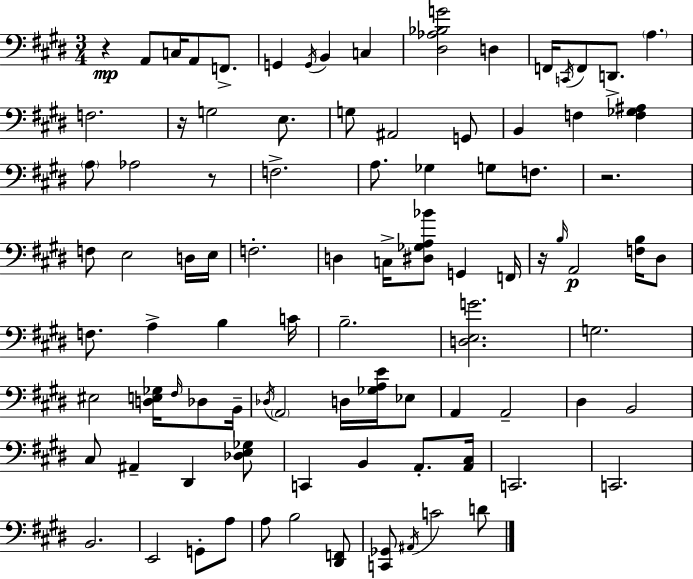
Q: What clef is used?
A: bass